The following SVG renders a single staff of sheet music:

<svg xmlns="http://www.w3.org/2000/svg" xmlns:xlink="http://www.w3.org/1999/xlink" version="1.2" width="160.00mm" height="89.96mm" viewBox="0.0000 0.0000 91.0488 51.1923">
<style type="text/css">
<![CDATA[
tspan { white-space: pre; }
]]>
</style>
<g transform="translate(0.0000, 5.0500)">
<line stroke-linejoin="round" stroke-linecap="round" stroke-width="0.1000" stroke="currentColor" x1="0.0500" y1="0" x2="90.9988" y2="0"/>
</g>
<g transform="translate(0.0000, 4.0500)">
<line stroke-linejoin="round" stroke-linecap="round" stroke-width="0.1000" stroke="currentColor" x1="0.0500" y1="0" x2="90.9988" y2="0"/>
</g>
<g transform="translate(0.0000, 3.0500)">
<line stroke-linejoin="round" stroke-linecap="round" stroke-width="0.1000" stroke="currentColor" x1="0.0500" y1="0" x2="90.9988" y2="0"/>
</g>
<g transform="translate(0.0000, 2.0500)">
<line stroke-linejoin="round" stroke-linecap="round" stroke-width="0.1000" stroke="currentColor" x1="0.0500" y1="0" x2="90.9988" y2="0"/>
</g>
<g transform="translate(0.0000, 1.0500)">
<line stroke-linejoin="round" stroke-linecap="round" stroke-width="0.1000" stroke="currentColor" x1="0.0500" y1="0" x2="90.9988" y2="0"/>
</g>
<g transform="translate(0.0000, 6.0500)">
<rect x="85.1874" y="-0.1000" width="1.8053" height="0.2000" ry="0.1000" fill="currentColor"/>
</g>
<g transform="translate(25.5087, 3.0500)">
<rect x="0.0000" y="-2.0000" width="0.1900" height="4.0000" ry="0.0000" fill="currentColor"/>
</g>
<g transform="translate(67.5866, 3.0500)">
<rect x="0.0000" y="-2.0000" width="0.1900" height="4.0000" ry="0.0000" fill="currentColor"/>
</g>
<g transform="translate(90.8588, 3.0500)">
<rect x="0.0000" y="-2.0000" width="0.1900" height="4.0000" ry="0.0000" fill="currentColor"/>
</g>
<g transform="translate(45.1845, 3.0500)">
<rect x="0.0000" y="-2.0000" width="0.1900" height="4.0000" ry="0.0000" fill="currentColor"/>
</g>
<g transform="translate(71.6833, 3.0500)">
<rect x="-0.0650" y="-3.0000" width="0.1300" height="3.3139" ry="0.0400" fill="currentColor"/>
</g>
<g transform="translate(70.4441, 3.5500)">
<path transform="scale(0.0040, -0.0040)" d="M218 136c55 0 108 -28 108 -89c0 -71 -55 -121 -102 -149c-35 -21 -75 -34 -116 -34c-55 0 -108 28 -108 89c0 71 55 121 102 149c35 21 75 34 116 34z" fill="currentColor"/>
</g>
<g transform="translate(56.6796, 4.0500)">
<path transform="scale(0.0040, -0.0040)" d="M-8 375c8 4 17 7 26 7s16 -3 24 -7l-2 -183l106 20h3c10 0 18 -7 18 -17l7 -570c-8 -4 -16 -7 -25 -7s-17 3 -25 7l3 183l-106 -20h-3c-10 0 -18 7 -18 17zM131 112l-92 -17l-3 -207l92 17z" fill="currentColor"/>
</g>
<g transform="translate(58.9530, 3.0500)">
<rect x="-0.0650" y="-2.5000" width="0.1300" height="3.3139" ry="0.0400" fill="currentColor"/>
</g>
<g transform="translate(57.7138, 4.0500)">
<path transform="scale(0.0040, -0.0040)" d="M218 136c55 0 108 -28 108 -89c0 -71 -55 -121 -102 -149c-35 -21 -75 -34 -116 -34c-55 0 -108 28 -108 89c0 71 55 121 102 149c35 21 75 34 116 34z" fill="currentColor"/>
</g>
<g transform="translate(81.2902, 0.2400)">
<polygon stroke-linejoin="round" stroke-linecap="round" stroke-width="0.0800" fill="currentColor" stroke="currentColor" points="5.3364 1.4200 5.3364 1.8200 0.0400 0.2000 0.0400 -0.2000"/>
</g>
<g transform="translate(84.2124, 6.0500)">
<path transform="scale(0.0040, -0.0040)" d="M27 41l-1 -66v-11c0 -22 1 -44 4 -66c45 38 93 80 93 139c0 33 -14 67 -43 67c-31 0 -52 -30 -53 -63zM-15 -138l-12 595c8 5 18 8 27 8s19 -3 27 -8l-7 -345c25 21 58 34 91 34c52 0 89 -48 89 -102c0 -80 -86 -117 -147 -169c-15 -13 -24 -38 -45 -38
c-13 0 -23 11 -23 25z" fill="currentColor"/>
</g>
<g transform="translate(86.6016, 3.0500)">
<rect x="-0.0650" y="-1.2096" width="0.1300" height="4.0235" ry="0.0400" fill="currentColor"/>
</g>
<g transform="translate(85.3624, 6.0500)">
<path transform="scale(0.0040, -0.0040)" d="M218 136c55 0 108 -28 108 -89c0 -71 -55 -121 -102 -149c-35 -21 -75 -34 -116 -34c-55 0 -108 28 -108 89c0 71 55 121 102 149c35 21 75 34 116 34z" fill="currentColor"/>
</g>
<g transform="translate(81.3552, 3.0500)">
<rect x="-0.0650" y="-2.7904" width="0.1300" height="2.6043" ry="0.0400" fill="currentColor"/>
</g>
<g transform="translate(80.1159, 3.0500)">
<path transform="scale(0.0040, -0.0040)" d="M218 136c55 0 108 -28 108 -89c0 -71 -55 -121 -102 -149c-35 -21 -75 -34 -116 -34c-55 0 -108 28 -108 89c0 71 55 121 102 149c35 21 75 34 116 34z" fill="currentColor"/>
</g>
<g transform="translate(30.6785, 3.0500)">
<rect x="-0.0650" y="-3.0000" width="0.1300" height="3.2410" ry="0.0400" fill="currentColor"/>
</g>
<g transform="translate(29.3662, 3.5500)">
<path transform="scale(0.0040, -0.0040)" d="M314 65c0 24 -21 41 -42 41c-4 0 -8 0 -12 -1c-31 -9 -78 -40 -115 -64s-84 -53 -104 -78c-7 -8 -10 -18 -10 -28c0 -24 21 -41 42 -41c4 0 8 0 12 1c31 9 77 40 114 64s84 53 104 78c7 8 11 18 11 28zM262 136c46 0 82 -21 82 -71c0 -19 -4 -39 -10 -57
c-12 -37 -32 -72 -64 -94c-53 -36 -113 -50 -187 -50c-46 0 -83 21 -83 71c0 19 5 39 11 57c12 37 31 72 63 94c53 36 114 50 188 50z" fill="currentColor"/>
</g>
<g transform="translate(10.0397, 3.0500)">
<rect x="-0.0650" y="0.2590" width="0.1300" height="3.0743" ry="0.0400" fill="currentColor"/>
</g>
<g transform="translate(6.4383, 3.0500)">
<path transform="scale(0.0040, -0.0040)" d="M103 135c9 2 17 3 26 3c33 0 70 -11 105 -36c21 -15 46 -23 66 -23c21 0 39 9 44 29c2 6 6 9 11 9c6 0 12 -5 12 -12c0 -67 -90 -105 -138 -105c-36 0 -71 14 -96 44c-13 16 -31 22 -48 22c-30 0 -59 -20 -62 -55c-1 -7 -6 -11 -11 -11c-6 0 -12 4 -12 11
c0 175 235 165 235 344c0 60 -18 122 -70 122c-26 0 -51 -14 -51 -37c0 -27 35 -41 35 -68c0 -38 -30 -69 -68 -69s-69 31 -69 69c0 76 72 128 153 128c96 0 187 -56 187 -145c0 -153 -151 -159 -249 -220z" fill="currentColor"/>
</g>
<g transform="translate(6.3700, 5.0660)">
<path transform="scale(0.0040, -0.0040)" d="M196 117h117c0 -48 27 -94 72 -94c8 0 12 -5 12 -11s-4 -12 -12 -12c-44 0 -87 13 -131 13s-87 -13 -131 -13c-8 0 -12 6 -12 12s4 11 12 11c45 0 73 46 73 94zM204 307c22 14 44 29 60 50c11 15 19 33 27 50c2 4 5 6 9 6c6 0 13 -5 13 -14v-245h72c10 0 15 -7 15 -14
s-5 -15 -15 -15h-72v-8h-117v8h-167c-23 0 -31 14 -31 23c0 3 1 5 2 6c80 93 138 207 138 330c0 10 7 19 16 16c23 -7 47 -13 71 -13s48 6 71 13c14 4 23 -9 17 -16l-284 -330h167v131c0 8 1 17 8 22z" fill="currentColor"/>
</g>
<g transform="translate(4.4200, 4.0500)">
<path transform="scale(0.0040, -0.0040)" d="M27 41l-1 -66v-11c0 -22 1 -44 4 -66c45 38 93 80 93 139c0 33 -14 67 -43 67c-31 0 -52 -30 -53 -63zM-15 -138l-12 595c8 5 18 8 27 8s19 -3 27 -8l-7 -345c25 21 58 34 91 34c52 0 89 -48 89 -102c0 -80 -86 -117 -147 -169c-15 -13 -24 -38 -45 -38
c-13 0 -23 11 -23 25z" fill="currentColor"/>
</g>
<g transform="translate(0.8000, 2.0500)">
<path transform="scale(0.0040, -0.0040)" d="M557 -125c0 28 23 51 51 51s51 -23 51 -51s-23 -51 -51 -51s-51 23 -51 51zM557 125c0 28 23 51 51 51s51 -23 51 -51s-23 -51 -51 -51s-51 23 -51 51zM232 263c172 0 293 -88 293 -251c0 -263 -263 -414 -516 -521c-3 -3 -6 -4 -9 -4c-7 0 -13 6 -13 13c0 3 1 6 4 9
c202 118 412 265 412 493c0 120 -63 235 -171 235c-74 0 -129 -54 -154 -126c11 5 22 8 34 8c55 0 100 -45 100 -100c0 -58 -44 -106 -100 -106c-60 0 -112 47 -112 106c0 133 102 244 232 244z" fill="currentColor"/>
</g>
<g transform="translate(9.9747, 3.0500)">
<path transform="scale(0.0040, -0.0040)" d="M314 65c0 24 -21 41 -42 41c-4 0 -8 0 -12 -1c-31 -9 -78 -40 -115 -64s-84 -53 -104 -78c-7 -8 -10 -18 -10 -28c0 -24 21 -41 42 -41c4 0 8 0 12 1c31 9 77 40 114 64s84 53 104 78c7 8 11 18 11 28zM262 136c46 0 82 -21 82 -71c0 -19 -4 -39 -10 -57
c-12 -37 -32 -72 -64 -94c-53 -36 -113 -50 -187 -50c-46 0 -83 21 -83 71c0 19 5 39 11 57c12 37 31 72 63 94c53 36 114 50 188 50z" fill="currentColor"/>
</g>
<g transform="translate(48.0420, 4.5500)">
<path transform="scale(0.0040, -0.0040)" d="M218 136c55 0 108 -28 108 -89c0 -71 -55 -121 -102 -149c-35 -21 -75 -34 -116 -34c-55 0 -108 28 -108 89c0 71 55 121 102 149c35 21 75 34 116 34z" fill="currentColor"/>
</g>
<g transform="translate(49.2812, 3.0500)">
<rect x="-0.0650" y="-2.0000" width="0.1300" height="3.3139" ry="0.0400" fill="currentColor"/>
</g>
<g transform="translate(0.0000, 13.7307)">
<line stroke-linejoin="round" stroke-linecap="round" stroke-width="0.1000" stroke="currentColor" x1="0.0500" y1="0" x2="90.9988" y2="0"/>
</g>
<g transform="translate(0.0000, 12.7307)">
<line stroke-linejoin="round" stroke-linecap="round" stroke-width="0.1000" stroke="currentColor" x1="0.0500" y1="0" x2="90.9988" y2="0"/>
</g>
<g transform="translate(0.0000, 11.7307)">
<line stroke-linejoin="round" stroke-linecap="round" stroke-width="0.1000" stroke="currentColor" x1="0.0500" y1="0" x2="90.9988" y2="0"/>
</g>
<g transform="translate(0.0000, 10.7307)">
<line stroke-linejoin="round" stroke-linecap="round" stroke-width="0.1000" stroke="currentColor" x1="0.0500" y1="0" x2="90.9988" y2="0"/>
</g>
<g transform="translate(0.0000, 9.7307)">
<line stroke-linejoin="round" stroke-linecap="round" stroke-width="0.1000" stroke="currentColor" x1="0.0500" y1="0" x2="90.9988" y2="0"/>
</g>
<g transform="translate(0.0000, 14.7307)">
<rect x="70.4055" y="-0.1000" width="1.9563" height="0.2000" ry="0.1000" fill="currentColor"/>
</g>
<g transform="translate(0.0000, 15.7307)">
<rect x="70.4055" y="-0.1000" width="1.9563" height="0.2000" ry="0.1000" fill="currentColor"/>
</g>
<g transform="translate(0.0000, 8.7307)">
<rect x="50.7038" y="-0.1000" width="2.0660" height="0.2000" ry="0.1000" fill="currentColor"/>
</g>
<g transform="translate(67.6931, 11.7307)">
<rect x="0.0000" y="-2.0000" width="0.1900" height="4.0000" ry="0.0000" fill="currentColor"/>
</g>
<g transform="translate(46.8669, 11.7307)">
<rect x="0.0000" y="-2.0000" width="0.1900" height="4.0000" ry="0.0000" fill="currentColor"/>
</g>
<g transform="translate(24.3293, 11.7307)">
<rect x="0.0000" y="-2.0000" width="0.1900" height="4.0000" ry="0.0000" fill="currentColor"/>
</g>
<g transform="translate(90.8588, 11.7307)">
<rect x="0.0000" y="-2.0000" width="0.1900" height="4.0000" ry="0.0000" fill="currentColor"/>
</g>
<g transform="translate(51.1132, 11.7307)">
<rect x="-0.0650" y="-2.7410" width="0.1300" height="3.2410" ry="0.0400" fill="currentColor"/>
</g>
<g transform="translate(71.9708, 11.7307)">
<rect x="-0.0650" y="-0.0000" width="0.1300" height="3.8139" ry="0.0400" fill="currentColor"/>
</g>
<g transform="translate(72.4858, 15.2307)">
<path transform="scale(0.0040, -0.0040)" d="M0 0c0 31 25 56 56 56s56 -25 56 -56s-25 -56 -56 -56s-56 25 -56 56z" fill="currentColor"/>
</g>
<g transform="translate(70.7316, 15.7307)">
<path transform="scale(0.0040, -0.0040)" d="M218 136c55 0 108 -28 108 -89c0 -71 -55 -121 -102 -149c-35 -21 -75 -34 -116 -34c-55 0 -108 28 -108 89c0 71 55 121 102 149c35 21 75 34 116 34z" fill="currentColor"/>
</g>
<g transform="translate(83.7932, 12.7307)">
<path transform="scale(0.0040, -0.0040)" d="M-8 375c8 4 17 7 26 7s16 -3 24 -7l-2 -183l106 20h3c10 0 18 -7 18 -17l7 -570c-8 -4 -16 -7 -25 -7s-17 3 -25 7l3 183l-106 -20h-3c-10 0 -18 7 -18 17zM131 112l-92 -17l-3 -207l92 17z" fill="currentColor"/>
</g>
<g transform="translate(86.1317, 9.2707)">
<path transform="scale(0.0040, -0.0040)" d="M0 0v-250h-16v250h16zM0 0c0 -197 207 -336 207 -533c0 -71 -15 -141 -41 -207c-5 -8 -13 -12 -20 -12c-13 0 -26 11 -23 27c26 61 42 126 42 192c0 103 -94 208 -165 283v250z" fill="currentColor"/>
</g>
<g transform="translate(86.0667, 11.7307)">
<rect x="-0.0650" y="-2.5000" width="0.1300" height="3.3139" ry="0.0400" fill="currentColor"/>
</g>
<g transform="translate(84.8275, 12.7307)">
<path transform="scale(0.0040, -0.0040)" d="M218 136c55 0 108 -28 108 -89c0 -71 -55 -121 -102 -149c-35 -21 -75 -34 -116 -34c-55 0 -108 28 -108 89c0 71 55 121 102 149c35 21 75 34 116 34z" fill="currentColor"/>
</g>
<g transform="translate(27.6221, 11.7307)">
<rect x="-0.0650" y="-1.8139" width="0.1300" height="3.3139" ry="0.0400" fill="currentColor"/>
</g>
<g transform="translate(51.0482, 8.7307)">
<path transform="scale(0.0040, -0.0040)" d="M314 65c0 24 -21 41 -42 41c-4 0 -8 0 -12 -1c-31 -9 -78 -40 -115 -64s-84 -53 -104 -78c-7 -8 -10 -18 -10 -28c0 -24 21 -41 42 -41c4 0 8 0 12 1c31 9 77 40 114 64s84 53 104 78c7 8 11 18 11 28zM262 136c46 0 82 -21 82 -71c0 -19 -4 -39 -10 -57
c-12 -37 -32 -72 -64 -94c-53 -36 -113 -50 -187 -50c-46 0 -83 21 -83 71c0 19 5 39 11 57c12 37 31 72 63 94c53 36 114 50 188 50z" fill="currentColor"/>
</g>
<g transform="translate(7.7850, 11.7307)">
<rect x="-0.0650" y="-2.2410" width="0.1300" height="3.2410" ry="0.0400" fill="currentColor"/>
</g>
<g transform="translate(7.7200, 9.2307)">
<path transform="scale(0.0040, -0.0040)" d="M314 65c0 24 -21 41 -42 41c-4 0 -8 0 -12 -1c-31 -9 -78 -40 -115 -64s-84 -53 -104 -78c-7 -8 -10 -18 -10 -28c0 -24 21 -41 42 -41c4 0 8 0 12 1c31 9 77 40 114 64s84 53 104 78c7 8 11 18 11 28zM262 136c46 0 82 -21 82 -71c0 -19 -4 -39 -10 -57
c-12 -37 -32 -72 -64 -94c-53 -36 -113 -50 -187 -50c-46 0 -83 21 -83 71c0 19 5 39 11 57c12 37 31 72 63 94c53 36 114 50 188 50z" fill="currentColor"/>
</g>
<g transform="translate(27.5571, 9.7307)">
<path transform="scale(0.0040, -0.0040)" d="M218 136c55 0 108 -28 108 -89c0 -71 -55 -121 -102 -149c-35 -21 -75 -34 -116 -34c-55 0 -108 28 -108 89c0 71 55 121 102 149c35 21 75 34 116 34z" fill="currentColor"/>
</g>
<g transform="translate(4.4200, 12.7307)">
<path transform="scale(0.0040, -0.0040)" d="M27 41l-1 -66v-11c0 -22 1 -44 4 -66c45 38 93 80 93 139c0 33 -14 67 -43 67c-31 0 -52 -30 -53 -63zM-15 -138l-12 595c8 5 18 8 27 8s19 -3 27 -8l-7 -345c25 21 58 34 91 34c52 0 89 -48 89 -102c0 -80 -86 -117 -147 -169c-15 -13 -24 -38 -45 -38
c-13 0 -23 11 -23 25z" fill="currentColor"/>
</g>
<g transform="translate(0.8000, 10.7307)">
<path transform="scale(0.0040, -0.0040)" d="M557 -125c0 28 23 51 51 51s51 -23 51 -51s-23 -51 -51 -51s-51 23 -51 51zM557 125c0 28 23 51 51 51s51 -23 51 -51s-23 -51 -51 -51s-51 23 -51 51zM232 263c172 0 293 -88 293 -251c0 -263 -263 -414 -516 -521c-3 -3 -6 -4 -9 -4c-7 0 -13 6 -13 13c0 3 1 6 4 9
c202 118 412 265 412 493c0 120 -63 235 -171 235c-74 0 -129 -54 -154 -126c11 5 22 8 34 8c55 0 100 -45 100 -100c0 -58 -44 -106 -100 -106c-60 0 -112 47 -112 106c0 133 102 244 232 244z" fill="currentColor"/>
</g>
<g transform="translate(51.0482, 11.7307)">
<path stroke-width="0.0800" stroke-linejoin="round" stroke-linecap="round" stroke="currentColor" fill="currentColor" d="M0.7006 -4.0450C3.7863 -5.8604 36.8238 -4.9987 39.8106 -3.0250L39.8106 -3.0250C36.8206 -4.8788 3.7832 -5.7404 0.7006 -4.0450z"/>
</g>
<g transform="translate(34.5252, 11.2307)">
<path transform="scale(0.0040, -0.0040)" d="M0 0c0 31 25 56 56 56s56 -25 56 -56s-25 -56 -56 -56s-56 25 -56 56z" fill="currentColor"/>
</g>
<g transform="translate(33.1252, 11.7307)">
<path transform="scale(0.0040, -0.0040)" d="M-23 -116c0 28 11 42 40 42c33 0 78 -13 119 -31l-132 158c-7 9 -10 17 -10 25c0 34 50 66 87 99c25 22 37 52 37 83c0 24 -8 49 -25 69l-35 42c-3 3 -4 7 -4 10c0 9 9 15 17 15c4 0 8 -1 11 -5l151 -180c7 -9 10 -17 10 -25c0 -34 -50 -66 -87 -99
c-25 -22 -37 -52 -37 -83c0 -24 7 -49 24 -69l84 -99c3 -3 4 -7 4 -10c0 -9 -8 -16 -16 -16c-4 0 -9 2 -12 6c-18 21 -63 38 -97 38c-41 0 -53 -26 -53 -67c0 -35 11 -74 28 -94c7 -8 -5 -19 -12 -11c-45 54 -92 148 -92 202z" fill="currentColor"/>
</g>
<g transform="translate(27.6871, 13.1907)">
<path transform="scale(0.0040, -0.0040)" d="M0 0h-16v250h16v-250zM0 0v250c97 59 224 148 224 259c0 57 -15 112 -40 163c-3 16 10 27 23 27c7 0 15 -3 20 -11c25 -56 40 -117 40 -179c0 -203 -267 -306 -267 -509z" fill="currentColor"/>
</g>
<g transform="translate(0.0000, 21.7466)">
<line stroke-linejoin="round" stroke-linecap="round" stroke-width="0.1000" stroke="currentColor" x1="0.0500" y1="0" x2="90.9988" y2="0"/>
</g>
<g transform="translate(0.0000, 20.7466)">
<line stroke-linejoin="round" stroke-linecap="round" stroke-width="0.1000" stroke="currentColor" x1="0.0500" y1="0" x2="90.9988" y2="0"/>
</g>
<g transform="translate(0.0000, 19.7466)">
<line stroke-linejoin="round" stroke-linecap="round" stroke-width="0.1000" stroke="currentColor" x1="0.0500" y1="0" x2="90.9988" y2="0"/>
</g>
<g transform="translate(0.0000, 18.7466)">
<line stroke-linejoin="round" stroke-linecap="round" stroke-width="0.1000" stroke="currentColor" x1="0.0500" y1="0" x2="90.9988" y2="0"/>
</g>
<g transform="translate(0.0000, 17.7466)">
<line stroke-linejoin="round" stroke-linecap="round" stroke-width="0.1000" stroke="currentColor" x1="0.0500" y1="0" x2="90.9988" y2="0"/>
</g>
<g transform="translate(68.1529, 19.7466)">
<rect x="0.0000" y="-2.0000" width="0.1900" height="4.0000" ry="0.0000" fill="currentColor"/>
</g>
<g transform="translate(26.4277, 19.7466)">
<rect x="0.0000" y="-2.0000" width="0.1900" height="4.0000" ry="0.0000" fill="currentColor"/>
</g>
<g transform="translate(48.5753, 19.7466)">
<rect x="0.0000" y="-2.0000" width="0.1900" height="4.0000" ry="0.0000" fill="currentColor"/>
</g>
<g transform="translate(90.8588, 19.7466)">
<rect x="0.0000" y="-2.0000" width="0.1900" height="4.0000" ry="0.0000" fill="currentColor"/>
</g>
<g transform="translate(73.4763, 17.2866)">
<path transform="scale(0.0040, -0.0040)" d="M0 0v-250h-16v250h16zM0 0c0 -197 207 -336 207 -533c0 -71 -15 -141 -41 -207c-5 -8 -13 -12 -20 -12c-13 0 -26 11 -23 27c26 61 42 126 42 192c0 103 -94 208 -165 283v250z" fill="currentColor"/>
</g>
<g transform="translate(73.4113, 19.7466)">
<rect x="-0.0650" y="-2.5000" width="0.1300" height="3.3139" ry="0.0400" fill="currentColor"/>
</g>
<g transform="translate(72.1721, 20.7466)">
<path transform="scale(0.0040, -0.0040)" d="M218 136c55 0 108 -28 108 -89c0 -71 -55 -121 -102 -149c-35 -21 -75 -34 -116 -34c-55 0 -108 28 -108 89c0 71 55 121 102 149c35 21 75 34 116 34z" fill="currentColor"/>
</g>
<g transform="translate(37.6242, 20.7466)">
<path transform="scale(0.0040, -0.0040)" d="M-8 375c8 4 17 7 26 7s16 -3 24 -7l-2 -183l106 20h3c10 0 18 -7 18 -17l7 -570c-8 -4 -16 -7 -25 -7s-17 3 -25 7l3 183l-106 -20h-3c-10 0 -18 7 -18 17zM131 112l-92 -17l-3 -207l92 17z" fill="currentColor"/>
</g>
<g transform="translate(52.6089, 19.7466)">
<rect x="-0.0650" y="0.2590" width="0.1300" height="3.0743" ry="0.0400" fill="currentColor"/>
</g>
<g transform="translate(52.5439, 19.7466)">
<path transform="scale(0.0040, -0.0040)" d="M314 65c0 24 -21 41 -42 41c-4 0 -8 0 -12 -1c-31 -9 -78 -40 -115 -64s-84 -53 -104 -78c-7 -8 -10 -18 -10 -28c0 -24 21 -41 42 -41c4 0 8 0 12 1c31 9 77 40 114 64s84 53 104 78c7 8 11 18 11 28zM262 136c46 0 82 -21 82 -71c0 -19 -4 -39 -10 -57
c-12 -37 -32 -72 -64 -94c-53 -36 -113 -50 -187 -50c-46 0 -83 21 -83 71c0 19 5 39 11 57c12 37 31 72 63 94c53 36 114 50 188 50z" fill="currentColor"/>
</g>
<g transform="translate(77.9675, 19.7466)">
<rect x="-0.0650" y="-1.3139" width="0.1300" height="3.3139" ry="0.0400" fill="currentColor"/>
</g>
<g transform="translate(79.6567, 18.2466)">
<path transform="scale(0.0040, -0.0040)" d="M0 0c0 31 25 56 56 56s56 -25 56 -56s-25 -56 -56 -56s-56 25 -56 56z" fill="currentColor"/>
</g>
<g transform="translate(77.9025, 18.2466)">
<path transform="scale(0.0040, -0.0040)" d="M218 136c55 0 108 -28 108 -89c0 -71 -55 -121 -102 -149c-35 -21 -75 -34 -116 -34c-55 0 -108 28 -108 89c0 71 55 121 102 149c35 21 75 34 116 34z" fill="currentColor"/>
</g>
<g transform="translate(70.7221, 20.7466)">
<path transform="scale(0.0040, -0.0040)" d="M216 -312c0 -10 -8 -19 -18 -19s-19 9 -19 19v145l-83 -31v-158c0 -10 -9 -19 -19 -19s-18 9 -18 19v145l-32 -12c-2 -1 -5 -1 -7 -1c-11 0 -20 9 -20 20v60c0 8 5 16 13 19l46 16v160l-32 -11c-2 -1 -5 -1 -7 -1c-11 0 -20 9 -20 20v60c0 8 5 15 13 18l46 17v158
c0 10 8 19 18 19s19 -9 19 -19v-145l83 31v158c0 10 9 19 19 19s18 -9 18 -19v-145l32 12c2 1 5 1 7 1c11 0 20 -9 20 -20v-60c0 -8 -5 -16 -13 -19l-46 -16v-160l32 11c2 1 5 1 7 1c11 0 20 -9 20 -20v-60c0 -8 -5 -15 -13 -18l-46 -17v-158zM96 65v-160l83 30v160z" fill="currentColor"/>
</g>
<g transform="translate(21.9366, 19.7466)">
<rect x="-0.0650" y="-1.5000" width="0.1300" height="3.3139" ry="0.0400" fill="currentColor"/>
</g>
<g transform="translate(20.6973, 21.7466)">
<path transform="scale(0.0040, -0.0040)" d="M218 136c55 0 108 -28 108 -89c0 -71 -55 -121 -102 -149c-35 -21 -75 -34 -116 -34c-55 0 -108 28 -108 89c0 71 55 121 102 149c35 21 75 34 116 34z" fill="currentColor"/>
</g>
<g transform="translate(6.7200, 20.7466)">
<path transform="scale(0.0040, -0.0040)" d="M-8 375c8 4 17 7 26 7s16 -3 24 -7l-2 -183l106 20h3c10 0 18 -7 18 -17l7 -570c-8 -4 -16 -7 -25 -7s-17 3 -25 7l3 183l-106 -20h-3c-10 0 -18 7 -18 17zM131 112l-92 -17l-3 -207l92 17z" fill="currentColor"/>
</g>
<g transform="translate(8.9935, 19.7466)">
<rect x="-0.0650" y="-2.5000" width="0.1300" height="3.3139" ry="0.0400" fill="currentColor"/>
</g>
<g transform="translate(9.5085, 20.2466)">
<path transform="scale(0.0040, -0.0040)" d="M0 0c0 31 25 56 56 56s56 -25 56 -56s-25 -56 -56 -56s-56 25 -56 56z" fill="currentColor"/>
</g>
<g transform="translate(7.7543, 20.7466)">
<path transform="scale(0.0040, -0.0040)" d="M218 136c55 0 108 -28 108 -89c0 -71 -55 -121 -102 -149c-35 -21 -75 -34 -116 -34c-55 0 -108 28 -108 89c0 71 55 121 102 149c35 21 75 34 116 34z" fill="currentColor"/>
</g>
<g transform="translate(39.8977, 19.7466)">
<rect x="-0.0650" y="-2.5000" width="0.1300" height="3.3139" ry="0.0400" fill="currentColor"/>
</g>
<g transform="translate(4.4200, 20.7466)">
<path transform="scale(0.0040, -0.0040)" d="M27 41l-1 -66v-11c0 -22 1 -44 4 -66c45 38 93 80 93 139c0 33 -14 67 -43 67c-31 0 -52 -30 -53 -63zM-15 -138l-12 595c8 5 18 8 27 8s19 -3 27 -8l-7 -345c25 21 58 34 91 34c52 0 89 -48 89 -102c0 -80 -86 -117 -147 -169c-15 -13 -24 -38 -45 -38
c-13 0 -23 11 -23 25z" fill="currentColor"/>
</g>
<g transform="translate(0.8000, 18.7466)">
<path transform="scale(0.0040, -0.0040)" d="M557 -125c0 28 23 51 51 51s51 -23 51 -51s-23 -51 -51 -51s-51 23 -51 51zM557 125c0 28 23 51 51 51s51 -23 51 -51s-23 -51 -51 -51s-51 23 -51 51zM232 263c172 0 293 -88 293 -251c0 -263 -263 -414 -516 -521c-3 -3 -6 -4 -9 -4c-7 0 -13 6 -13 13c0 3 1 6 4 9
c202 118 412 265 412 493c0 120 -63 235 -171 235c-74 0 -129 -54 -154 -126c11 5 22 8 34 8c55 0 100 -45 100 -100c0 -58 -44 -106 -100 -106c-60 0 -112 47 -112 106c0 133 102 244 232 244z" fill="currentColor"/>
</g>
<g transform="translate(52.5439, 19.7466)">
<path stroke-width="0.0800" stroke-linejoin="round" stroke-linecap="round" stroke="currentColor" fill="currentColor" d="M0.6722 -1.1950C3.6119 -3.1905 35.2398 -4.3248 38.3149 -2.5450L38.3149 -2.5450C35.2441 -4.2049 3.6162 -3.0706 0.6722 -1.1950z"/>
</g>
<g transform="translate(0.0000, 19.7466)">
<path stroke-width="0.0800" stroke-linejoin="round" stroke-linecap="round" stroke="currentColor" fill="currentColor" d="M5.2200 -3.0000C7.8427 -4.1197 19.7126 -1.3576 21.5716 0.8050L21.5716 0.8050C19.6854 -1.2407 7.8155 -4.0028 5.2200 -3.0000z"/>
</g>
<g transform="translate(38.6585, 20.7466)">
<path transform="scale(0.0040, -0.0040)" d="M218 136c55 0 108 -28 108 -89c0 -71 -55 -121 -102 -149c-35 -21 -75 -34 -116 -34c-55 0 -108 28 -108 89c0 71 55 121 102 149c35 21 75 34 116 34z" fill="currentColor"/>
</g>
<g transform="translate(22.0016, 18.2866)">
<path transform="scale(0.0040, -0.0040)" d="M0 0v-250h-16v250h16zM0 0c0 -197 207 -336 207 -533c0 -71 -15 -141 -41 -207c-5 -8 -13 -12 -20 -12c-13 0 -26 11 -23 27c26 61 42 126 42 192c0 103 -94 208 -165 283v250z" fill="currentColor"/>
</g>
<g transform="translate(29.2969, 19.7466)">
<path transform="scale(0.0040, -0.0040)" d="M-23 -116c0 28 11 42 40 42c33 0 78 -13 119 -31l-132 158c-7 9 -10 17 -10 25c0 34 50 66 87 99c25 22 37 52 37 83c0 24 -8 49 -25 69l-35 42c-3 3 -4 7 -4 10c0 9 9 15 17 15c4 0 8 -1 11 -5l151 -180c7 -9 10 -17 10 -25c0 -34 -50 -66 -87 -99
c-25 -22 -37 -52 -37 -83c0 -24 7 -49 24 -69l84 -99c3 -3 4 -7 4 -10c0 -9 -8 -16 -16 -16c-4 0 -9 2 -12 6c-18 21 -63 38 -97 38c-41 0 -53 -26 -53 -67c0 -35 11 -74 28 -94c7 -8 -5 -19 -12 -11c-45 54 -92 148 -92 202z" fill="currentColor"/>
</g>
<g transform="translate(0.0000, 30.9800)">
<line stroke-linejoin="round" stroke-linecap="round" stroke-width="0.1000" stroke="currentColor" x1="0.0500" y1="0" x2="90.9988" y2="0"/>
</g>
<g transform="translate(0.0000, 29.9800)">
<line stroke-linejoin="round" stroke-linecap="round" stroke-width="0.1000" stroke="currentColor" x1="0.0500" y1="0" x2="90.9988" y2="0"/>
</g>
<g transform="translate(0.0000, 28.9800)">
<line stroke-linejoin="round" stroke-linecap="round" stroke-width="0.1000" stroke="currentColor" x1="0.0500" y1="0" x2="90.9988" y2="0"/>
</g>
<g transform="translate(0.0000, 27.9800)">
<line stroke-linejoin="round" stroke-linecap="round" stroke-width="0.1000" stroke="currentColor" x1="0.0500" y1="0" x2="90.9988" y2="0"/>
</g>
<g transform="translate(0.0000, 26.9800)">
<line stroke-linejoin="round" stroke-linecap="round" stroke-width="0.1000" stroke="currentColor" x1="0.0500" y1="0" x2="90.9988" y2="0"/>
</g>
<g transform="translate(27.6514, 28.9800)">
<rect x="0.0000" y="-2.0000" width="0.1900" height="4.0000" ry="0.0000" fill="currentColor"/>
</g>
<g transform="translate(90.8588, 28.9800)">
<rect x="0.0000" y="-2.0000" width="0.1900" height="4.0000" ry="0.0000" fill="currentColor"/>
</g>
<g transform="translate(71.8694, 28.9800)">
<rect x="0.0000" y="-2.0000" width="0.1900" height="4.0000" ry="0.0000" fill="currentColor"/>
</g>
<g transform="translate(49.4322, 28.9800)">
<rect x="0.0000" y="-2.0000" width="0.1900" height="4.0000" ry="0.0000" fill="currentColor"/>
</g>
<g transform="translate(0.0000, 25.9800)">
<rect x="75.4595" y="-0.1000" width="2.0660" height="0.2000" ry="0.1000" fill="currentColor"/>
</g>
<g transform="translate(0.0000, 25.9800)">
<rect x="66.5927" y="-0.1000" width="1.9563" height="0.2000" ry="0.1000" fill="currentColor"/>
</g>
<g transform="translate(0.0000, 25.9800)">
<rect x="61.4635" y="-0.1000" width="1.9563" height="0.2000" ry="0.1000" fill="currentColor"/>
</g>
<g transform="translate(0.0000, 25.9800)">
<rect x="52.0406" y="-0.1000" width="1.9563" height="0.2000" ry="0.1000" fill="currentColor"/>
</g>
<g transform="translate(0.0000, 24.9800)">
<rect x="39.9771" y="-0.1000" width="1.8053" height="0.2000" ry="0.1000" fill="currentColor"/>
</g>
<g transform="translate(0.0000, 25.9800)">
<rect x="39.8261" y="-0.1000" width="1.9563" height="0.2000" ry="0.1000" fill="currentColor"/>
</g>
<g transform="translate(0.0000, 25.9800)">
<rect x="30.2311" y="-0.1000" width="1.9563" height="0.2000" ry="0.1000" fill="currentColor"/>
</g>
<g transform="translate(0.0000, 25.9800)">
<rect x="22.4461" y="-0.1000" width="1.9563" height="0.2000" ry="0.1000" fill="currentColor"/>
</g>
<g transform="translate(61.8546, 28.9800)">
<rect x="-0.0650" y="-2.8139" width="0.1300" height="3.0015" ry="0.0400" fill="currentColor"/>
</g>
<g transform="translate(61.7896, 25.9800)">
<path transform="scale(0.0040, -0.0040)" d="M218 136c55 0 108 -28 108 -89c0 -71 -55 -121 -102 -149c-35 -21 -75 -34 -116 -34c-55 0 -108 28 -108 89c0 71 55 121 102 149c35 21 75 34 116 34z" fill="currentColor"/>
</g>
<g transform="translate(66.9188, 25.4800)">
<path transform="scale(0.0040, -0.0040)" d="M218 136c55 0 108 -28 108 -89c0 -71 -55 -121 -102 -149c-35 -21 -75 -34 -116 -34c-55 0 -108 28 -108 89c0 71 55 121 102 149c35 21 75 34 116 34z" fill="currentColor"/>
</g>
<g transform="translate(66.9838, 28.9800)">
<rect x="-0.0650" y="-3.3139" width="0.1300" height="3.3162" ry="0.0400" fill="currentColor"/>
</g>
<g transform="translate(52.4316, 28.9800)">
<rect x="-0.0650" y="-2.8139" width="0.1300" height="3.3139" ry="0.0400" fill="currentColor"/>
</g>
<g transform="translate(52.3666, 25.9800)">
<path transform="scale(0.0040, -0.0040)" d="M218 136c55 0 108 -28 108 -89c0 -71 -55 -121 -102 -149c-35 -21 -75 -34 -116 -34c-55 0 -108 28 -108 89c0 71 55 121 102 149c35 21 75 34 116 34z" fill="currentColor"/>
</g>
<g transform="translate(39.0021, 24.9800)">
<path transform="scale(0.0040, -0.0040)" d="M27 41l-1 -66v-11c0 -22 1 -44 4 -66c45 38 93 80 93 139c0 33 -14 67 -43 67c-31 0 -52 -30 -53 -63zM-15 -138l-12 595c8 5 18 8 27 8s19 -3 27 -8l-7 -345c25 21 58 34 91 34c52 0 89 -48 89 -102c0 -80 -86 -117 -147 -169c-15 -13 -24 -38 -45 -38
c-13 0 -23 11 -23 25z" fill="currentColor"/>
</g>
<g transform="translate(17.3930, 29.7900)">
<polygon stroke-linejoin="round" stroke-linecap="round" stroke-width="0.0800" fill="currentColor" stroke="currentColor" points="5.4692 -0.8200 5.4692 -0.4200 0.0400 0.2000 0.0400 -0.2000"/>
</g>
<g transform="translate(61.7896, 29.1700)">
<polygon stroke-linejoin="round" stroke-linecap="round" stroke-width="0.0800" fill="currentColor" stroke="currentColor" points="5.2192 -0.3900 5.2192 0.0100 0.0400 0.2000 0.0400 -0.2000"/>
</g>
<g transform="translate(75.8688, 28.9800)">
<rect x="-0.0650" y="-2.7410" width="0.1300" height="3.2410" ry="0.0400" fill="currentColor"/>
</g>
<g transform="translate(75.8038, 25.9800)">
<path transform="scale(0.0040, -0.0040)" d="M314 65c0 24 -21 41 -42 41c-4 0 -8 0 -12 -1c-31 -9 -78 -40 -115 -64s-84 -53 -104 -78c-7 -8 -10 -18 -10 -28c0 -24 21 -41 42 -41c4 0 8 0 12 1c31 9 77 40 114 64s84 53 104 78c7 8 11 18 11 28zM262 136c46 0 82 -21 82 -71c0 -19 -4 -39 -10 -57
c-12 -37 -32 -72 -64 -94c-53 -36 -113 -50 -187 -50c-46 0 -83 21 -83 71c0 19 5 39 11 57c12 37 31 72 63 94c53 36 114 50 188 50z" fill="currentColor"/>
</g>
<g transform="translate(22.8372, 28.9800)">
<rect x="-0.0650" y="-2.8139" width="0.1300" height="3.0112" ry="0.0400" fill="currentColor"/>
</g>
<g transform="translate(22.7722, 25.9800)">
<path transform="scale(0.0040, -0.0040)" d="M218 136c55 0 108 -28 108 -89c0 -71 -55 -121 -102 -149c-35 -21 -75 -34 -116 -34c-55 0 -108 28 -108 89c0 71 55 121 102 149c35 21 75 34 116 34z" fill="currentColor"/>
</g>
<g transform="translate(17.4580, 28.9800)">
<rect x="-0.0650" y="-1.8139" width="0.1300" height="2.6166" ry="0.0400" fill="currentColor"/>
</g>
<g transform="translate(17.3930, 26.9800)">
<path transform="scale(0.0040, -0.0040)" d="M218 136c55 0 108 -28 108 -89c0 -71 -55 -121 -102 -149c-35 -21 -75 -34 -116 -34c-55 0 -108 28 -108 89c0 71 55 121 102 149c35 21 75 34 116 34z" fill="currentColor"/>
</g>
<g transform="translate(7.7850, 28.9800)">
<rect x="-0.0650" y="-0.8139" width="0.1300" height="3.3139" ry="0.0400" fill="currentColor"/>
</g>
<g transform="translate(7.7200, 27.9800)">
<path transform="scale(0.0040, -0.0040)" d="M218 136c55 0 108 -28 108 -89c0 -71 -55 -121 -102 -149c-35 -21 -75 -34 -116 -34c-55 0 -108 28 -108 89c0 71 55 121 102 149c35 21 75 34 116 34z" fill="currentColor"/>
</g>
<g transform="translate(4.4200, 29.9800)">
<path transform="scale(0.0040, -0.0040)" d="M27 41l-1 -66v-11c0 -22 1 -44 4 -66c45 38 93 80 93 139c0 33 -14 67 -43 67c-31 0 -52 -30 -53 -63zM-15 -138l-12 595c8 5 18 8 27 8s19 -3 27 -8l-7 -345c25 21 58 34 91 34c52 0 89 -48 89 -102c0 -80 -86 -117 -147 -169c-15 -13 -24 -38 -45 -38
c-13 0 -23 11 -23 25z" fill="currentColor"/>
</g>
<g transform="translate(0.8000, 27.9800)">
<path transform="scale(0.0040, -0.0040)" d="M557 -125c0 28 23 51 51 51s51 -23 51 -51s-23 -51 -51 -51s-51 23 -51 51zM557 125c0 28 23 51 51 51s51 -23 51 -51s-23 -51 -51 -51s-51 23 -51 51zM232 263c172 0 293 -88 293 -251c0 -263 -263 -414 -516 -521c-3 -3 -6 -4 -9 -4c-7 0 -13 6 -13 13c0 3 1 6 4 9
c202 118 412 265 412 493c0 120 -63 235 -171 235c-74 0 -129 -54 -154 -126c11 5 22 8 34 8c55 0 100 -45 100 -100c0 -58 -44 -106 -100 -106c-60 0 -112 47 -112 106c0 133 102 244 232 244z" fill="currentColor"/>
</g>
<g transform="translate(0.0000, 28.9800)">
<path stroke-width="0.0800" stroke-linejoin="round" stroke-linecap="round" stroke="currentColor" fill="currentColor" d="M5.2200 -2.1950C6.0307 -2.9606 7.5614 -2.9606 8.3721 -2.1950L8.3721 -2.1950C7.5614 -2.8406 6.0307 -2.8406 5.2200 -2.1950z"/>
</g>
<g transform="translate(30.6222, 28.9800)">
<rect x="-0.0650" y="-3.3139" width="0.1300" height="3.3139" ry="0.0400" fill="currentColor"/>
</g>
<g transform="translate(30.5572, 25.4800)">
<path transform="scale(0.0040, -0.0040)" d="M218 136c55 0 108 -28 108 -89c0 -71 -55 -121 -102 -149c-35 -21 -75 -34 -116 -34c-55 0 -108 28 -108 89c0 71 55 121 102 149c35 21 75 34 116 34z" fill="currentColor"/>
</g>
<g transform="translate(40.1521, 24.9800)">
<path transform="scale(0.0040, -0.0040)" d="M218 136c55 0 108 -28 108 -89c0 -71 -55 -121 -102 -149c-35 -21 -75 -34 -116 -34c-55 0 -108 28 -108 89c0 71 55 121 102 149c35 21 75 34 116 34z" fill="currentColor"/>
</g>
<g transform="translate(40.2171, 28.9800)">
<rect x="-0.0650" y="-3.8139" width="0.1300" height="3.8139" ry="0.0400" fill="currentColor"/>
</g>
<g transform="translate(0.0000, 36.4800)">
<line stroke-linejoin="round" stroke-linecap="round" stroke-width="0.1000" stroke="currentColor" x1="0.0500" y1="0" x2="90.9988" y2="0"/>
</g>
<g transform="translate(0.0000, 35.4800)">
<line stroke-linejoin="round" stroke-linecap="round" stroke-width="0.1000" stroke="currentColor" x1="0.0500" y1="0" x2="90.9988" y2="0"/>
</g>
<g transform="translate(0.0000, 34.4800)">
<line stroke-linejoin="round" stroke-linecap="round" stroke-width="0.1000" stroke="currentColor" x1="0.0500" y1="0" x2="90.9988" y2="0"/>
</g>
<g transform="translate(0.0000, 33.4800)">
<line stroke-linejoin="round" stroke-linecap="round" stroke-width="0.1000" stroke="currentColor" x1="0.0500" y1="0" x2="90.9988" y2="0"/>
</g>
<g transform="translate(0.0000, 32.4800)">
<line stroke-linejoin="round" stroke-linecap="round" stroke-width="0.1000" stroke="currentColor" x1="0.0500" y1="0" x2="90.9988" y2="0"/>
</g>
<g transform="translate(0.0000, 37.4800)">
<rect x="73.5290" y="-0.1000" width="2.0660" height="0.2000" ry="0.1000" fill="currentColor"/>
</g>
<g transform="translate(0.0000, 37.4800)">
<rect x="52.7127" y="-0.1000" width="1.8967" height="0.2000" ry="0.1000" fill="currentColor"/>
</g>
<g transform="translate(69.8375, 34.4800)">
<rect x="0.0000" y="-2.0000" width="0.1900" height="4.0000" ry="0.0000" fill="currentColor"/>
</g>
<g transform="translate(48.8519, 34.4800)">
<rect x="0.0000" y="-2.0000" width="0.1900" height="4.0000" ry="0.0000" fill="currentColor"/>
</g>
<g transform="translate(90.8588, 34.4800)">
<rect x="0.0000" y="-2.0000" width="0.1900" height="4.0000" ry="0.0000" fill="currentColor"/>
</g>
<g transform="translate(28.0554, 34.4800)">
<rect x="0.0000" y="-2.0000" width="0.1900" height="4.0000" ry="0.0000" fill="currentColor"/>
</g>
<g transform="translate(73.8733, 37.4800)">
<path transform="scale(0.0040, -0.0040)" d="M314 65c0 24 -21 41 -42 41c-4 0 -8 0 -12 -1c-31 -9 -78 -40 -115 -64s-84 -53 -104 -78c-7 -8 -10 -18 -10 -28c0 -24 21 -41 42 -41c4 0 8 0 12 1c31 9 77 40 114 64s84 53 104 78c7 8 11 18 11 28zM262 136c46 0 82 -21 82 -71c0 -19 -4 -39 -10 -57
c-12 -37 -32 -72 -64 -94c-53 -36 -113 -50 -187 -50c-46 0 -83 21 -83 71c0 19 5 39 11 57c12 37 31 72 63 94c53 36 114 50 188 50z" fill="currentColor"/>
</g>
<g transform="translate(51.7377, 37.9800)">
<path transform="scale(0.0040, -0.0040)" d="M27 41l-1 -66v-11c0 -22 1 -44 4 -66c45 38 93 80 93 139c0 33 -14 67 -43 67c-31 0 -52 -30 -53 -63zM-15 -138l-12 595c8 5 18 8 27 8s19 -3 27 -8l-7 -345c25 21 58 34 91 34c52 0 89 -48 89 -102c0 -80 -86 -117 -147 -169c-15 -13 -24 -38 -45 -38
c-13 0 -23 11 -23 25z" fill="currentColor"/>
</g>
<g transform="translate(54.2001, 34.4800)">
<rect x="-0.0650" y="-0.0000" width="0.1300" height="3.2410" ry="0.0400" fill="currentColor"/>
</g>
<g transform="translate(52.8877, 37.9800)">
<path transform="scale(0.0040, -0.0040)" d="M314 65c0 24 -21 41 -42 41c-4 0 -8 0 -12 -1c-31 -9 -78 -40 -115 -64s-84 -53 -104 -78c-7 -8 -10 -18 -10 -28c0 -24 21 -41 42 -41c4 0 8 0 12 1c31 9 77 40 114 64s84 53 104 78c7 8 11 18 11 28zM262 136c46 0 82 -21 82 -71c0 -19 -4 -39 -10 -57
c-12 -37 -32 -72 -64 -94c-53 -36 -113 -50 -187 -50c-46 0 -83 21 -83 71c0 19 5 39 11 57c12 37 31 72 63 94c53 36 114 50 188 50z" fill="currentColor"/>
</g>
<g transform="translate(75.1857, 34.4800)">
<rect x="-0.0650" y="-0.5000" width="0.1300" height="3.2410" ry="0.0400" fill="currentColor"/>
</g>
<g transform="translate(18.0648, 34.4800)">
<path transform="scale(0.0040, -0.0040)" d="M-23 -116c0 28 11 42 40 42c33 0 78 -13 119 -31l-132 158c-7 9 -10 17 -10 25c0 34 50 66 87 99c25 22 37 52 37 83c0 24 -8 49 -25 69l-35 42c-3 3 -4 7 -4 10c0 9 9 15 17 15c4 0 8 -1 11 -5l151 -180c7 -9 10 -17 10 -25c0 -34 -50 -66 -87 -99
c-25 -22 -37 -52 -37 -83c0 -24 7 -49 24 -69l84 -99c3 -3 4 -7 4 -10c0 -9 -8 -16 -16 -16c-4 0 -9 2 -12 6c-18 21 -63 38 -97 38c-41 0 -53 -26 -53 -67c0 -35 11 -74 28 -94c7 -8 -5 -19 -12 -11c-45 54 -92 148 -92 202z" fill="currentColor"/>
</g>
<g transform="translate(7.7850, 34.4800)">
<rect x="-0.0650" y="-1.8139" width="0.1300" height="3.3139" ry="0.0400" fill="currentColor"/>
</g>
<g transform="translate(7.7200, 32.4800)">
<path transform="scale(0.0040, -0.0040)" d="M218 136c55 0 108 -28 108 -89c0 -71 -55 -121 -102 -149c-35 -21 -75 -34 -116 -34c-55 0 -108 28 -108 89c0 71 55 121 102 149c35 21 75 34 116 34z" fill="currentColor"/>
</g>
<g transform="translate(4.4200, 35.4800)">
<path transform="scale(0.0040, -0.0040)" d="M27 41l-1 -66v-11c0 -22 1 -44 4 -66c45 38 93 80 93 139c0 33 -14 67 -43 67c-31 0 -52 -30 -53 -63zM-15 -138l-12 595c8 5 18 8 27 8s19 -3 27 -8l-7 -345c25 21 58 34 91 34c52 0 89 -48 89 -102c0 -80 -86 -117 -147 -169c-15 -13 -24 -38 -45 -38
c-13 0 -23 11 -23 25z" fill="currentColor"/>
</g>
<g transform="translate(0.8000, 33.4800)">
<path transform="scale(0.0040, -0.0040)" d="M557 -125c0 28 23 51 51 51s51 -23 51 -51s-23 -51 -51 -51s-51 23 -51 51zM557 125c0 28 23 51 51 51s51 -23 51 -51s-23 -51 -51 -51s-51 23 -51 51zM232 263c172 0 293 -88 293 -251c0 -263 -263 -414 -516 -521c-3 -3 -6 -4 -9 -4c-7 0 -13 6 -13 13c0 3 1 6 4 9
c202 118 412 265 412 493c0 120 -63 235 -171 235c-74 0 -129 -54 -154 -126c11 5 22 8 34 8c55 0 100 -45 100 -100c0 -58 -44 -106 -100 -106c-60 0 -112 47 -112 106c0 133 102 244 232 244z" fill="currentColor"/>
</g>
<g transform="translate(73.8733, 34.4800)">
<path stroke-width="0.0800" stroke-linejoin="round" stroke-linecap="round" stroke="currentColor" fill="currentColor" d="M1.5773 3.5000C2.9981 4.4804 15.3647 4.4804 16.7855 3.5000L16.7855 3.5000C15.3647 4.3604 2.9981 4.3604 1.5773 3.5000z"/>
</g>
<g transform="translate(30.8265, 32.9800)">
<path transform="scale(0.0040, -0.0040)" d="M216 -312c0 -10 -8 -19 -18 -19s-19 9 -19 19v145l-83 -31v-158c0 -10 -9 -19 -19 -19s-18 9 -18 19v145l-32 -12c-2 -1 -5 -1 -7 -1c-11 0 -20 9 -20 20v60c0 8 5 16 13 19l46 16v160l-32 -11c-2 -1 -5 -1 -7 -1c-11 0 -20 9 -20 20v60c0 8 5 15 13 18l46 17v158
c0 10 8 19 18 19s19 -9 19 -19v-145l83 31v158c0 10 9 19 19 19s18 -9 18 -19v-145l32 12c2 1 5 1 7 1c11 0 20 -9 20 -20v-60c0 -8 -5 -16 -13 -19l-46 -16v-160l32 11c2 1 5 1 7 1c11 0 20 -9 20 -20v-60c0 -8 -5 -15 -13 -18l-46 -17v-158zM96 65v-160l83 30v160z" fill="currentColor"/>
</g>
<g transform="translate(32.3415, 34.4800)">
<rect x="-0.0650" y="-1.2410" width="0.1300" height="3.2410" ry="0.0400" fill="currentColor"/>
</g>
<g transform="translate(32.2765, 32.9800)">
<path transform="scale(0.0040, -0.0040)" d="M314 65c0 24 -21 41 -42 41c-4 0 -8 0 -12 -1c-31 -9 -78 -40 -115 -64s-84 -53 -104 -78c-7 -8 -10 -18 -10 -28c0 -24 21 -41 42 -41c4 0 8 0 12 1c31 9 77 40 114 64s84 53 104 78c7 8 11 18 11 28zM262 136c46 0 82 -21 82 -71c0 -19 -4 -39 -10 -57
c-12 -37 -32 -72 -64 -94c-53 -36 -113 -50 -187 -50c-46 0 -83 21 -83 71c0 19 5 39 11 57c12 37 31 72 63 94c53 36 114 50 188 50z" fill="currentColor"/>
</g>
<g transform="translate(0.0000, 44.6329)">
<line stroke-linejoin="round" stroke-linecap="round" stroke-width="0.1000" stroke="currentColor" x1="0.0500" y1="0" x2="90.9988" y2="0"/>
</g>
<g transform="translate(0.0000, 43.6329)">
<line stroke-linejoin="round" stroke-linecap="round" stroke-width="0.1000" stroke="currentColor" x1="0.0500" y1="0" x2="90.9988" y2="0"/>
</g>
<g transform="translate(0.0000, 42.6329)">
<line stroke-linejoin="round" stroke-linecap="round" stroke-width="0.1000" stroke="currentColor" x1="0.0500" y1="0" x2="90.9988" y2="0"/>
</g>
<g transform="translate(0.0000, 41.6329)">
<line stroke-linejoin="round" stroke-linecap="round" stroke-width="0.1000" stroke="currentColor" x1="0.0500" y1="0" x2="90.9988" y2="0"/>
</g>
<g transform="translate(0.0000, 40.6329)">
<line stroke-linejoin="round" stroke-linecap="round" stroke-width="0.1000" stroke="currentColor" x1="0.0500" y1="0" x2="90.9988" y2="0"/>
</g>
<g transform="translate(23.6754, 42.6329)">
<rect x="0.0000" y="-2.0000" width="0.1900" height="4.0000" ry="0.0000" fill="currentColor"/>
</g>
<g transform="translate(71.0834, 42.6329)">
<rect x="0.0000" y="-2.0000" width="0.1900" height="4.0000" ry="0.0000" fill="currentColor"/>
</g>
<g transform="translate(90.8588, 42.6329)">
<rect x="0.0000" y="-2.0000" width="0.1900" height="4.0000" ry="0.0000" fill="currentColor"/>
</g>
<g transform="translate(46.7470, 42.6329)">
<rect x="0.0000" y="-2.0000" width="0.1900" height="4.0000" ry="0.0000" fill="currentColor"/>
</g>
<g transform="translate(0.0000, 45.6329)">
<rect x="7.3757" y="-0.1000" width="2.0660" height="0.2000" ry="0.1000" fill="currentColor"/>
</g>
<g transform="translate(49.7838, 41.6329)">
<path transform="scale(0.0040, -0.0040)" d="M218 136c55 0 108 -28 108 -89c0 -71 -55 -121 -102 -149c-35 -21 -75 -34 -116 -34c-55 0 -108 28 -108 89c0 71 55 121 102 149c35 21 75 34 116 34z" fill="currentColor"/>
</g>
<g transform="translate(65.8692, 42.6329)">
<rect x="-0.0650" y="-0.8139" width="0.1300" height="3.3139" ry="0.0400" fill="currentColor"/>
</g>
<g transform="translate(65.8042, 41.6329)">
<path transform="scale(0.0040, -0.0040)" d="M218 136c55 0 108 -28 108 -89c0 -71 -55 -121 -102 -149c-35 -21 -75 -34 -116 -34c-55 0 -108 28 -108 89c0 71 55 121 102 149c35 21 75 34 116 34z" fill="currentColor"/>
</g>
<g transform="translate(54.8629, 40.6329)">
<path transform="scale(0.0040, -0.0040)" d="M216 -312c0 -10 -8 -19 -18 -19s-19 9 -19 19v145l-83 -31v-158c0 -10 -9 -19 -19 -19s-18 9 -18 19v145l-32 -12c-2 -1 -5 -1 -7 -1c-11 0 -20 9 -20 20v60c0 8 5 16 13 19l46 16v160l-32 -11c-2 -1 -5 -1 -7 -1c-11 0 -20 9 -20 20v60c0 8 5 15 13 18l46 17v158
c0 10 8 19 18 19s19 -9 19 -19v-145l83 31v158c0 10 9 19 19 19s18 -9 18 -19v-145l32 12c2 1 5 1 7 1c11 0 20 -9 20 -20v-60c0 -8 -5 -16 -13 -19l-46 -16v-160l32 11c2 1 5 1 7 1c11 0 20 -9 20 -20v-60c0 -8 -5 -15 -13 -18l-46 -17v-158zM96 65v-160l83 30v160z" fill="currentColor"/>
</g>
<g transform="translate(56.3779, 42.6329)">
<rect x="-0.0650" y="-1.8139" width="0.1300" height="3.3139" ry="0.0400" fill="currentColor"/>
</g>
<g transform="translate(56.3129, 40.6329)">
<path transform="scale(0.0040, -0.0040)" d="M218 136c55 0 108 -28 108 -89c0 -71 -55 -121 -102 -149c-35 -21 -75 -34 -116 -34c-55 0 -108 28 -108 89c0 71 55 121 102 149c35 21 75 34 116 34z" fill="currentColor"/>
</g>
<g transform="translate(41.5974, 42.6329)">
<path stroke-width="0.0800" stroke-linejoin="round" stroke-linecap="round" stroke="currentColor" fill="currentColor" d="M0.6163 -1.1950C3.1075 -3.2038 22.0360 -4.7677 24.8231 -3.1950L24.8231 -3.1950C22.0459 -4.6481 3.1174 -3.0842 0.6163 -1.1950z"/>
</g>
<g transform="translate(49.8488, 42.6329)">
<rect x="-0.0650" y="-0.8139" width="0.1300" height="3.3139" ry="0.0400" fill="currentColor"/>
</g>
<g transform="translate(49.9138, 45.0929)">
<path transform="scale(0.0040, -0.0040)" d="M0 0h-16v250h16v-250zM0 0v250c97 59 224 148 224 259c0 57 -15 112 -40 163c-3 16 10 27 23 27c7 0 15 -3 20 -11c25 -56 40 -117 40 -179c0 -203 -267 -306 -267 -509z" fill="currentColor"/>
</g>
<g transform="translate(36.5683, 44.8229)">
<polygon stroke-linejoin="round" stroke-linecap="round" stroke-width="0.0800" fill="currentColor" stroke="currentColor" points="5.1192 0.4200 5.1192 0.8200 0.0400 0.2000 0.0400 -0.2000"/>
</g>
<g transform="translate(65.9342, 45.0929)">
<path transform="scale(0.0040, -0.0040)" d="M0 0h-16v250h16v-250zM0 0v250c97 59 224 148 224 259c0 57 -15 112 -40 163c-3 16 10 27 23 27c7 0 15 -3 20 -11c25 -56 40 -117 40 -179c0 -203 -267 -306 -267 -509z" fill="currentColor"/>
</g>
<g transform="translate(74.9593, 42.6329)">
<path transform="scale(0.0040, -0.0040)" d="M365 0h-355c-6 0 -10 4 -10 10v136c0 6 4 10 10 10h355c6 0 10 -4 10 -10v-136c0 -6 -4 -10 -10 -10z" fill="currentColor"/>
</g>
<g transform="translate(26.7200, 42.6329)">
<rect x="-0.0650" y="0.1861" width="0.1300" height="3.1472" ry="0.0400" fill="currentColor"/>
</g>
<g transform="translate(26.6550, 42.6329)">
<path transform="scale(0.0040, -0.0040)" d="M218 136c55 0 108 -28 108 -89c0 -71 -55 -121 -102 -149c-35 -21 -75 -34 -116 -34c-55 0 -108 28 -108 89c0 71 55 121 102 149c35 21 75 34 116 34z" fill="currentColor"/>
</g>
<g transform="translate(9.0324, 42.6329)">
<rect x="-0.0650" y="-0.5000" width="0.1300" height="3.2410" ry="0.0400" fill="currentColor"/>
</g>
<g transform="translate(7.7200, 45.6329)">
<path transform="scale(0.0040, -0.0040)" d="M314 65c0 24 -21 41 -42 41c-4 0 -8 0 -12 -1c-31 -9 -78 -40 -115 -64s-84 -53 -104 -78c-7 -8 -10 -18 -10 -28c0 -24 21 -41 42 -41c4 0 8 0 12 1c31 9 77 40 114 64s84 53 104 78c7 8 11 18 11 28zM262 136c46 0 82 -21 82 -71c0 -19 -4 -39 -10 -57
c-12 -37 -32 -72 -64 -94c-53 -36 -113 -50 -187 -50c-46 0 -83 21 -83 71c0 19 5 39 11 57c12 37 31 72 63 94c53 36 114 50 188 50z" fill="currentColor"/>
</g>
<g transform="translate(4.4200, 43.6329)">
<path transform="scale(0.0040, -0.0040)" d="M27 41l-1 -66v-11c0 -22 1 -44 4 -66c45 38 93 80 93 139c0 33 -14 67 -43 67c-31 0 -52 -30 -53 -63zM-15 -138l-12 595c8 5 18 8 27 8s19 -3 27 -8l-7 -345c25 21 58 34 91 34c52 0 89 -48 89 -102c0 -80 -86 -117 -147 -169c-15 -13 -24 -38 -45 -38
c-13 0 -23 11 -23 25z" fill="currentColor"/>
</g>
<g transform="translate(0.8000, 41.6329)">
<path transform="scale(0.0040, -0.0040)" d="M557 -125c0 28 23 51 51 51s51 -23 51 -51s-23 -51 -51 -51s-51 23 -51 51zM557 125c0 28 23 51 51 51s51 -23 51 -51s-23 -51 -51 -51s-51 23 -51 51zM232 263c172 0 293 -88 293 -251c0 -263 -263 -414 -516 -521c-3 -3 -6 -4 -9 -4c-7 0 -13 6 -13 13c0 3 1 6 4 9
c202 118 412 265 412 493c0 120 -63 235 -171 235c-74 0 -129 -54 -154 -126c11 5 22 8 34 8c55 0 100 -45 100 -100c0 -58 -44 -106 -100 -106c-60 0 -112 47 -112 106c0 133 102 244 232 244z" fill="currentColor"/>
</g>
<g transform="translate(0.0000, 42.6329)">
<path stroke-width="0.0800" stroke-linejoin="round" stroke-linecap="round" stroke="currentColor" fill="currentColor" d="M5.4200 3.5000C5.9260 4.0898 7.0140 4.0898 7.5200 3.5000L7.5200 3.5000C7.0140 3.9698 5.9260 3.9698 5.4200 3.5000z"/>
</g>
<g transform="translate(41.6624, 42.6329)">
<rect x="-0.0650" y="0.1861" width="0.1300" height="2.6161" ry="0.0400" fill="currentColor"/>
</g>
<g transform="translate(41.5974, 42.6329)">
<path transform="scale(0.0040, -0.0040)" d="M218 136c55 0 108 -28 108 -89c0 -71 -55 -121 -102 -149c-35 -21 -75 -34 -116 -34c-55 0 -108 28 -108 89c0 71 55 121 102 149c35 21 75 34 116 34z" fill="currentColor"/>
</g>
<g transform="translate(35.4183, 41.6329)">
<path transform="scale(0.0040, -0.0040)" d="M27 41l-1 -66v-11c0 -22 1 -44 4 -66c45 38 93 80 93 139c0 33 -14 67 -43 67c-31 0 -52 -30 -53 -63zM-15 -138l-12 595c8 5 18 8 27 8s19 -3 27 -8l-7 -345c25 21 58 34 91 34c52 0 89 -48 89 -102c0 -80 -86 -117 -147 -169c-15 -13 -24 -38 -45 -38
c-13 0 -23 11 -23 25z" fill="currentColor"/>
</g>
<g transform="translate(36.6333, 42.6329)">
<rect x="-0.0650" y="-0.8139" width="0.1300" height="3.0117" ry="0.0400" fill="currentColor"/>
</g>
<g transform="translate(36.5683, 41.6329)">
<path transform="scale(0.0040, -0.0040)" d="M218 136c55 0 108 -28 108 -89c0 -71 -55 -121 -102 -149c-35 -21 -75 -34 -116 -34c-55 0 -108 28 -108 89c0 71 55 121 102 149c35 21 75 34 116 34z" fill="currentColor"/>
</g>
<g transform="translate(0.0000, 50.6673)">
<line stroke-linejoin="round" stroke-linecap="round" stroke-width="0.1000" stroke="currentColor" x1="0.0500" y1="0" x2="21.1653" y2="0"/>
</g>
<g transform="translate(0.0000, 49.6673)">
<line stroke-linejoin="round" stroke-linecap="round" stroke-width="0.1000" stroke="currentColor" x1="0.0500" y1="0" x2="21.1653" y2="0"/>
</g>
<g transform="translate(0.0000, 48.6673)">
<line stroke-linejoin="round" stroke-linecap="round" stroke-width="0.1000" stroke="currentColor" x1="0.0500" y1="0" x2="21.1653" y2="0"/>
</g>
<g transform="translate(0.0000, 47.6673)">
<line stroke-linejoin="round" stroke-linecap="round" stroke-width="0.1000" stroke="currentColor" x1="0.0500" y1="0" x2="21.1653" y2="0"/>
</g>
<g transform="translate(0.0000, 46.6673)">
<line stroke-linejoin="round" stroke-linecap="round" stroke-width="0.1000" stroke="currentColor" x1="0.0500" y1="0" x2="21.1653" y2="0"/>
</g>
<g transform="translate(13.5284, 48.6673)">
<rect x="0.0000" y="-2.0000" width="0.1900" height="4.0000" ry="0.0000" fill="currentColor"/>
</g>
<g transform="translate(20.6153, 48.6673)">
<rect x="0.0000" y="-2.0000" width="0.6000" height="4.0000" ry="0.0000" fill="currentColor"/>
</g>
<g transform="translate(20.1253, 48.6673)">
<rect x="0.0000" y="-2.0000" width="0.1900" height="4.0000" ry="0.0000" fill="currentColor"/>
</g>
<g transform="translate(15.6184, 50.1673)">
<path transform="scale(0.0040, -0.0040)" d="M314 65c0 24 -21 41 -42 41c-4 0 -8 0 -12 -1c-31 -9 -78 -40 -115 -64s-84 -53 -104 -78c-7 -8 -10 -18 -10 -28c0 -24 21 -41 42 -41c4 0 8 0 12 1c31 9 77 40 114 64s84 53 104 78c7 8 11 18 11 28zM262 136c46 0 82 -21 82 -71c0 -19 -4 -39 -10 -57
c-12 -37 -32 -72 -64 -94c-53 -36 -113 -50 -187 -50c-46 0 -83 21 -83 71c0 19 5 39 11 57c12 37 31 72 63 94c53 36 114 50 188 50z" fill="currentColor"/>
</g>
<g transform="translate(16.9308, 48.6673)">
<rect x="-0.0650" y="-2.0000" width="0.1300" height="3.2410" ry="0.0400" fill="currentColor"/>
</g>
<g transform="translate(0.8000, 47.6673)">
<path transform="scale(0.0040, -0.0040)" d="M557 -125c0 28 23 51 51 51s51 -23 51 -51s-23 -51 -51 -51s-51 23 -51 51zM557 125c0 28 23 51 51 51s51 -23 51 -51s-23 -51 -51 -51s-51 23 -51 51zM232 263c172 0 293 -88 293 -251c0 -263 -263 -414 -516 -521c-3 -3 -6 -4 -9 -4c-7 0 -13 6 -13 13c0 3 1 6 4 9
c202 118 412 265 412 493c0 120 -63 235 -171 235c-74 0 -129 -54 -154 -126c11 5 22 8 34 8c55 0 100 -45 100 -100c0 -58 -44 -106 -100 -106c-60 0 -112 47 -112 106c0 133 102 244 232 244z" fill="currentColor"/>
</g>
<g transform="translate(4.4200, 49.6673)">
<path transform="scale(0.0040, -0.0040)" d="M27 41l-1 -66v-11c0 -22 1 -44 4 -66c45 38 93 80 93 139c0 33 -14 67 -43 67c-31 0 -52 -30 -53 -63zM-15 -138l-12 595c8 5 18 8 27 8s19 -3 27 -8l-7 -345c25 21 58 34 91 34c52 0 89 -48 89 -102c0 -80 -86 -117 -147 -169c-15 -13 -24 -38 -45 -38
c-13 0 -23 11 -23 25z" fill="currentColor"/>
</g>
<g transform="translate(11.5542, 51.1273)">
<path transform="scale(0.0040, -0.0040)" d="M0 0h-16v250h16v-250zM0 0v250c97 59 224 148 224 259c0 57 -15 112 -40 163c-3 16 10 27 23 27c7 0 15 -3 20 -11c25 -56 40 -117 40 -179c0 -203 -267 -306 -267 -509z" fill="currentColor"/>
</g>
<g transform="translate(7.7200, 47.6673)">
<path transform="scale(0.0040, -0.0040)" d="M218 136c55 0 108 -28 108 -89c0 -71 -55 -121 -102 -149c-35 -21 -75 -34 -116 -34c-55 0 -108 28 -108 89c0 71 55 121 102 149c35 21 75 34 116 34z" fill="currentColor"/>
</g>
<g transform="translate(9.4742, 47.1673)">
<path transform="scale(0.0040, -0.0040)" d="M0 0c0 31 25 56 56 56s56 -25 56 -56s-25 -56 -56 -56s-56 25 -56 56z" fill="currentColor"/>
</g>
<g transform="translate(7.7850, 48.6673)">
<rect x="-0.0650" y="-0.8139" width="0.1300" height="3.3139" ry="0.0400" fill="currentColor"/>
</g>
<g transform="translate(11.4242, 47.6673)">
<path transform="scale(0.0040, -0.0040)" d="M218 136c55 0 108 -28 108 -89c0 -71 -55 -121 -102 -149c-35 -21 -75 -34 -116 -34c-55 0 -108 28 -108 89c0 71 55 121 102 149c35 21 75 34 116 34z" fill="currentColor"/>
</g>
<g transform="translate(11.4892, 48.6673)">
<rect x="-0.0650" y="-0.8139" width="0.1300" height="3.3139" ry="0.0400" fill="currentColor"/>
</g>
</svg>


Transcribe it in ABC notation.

X:1
T:
M:2/4
L:1/8
K:F clef=bass
D,4 | C,4 | A,,2 =B,,2 | C,2 D, _E,, |
B,4 | A, z3 | (C4 | C,,3 =B,, |
=B,,3 G,,) | z2 =B,,2 | (D,4 | ^B,, G,3 |
F,2) A, C | D2 _E2 | C2 C D | C4 |
A,2 z2 | ^G,4 | _D,,4 | E,,4- |
E,,4 | D,2 _F, (D, | F, ^A,2 F,) | z4 |
F,3 F, | A,,4 |]